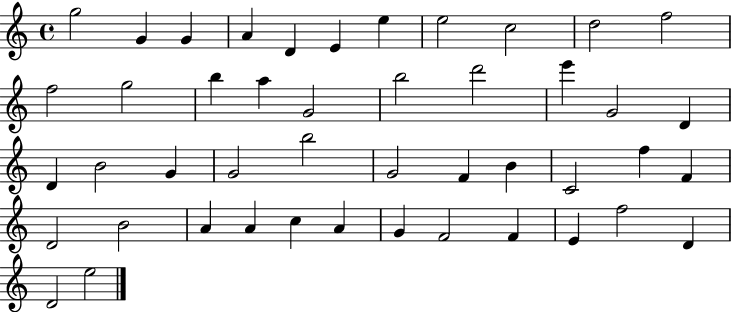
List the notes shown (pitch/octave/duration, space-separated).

G5/h G4/q G4/q A4/q D4/q E4/q E5/q E5/h C5/h D5/h F5/h F5/h G5/h B5/q A5/q G4/h B5/h D6/h E6/q G4/h D4/q D4/q B4/h G4/q G4/h B5/h G4/h F4/q B4/q C4/h F5/q F4/q D4/h B4/h A4/q A4/q C5/q A4/q G4/q F4/h F4/q E4/q F5/h D4/q D4/h E5/h